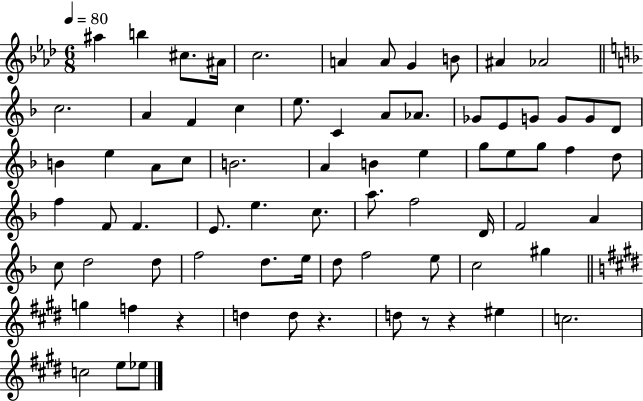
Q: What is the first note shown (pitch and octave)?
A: A#5